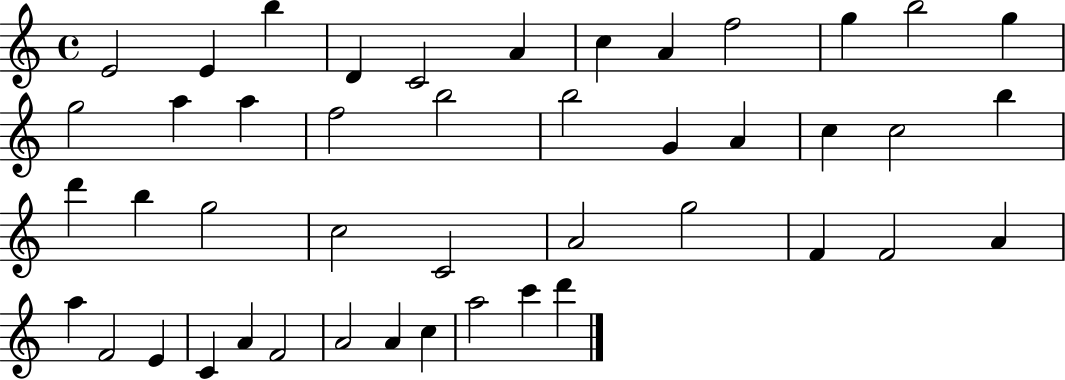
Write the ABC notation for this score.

X:1
T:
M:C
L:1/8
K:C
E4 E2 b2 | D2 C4 A2 | c2 A2 f4 | g2 b4 g2 |
g4 a2 a2 | f4 b4 | b4 G2 A2 | c2 c4 b2 |
d'2 b2 g4 | c4 C4 | A4 g4 | F2 F4 A2 |
a2 F4 E2 | C2 A2 F4 | A4 A2 c2 | a4 c'2 d'2 |]